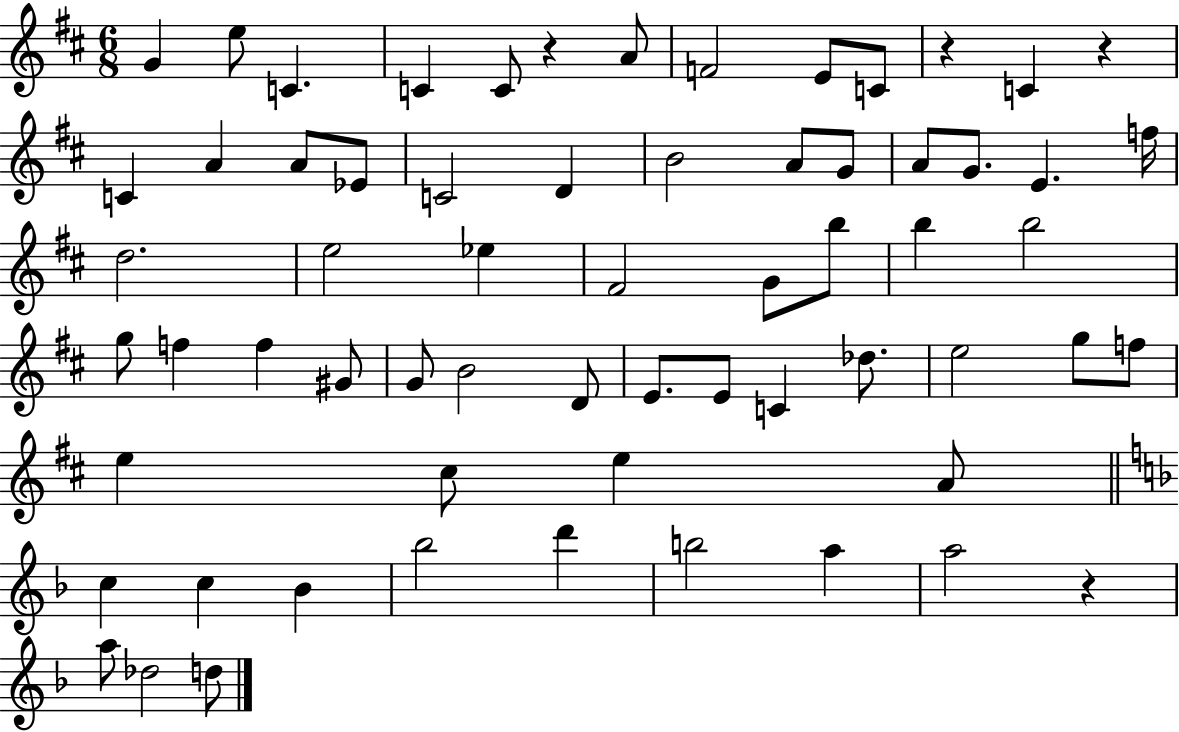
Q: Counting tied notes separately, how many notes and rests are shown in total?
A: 64